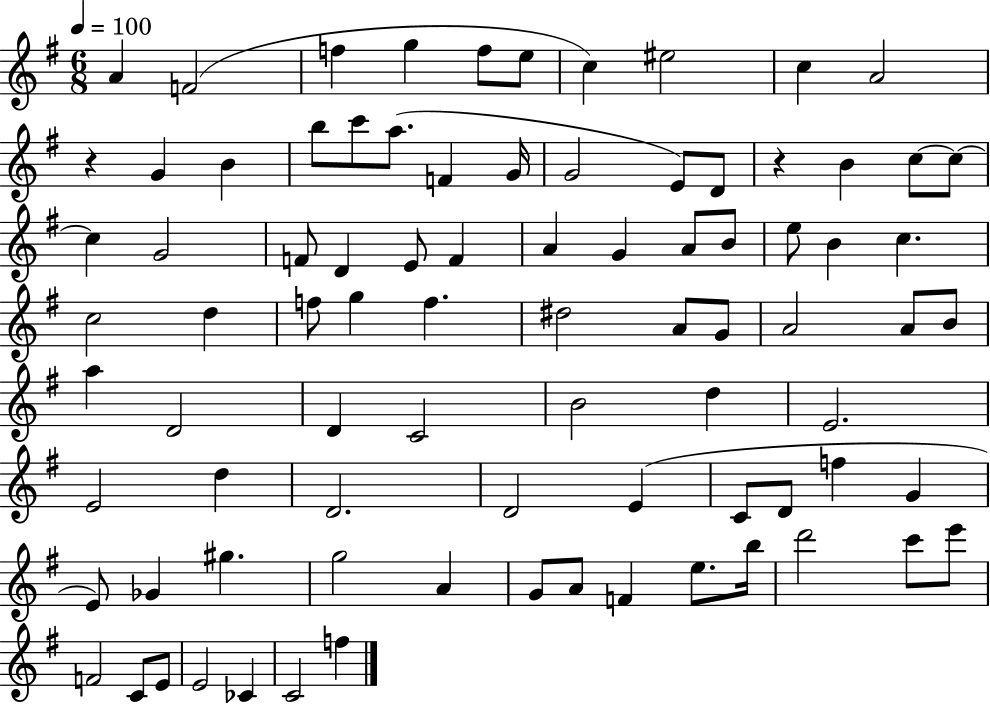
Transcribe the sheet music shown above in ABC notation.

X:1
T:
M:6/8
L:1/8
Q:1/4=100
K:G
A2 (=F4 | =f2 g2 =f e | c2) ^e4 | c2 A4 |
z2 G2 B2 | b c' (a3/2 =F2 G/2 | G4 E) D | z2 B2 c- c- |
c2 G4 | =F D2 E =F2 | A2 G2 A B | e B2 c3 |
c4 d2 | =f g2 =f3 | ^d4 A G | A4 A B |
a2 D4 | D2 C4 | B4 d2 | E6 |
E4 d2 | D6 | D4 (E2 | C D =f2 G2 |
E) _G2 ^g3 | g4 A2 | G A =F2 e3/2 b/2 | d'4 c' e' |
=F4 C E | E4 _C2 | C4 =f2 |]